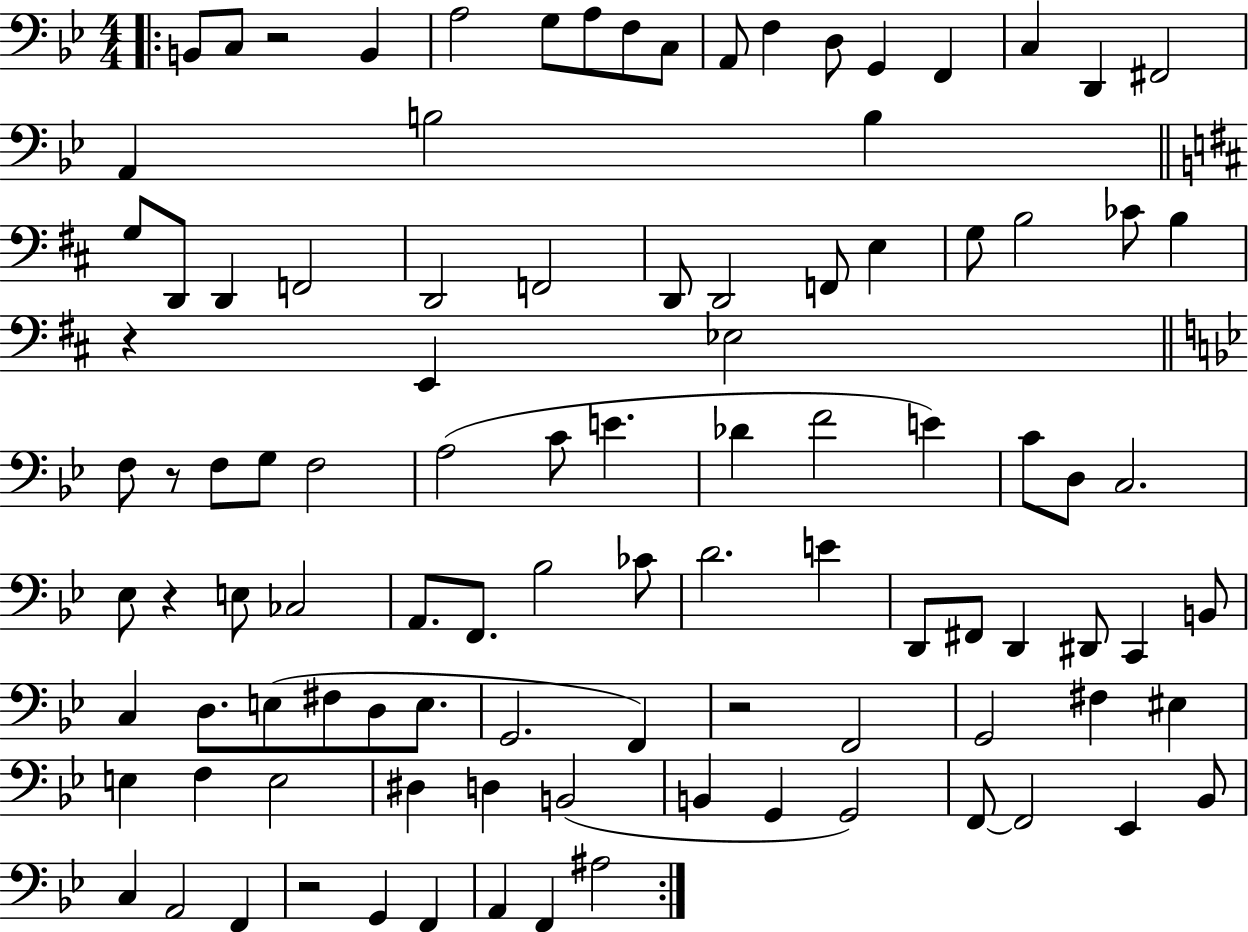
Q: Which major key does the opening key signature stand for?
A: Bb major